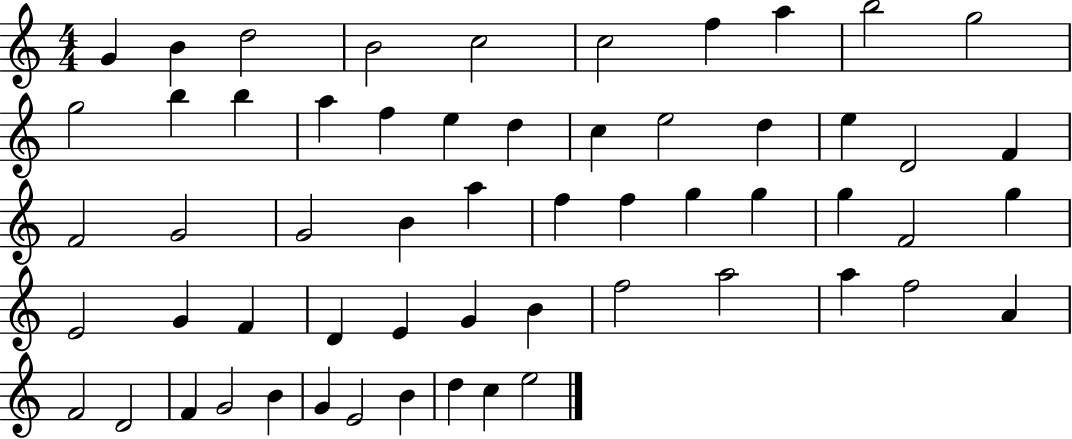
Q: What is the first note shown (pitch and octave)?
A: G4